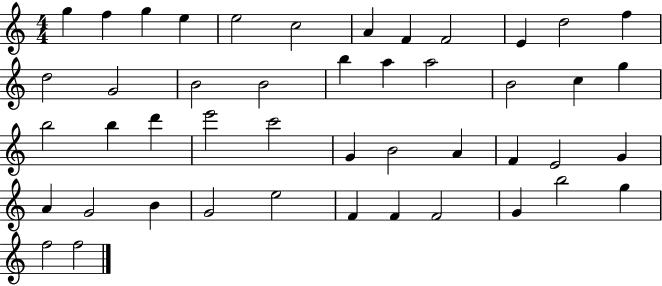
G5/q F5/q G5/q E5/q E5/h C5/h A4/q F4/q F4/h E4/q D5/h F5/q D5/h G4/h B4/h B4/h B5/q A5/q A5/h B4/h C5/q G5/q B5/h B5/q D6/q E6/h C6/h G4/q B4/h A4/q F4/q E4/h G4/q A4/q G4/h B4/q G4/h E5/h F4/q F4/q F4/h G4/q B5/h G5/q F5/h F5/h